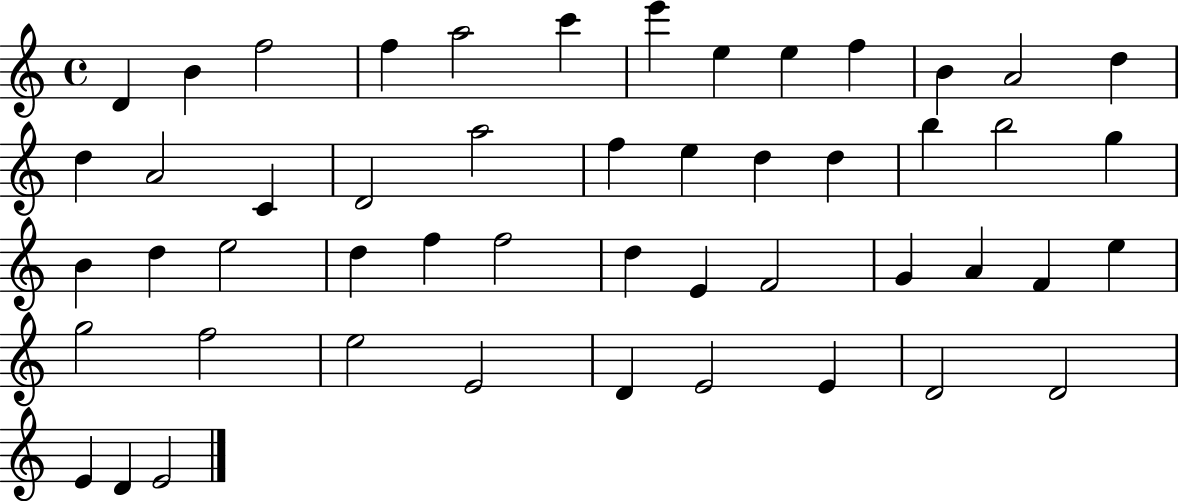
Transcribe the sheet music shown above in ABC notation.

X:1
T:
M:C
L:1/8
K:C
D2 B2 f4 | f2 a4 c'2 | e'2 e2 e2 f2 | B2 A4 d2 |
d2 A4 C2 | D4 a4 | f2 e2 d2 d2 | b2 b4 g2 |
B2 d2 e4 | d2 f2 f4 | d2 E2 F4 | G2 A2 F2 e2 |
g4 f4 | e4 E4 | D2 E4 E2 | D4 D4 |
E2 D2 E4 |]